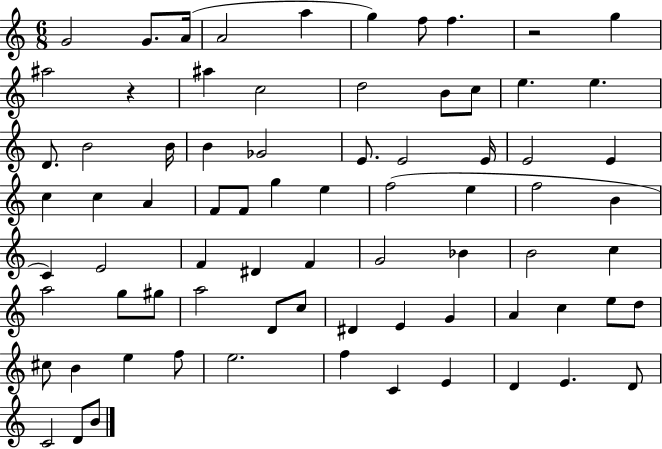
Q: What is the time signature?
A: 6/8